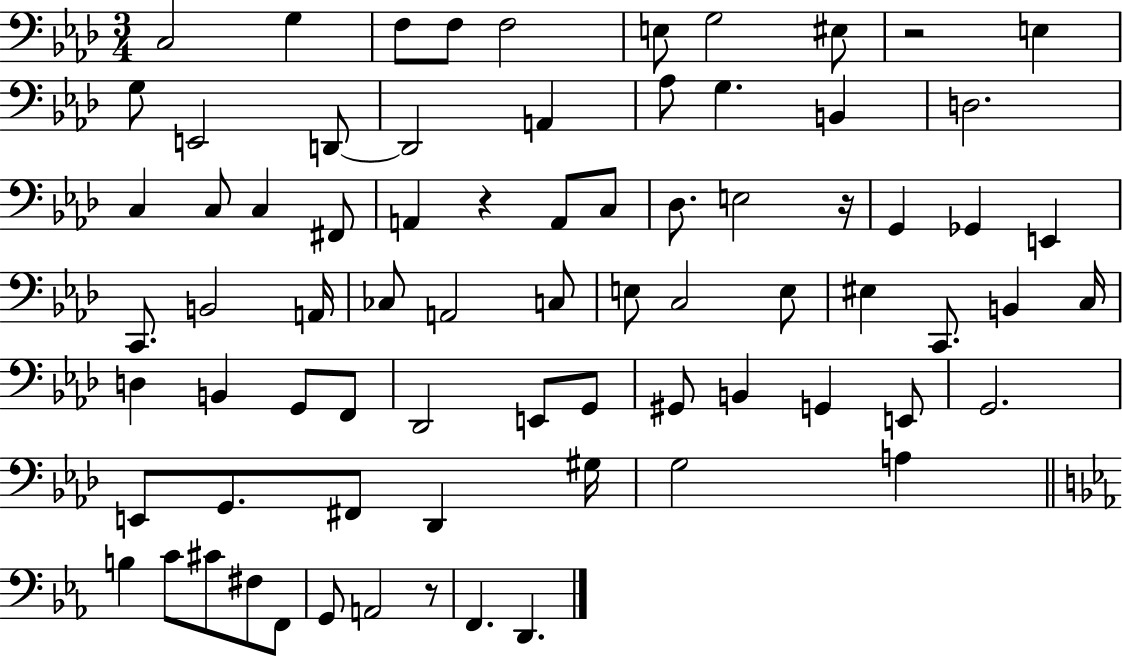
{
  \clef bass
  \numericTimeSignature
  \time 3/4
  \key aes \major
  c2 g4 | f8 f8 f2 | e8 g2 eis8 | r2 e4 | \break g8 e,2 d,8~ | d,2 a,4 | aes8 g4. b,4 | d2. | \break c4 c8 c4 fis,8 | a,4 r4 a,8 c8 | des8. e2 r16 | g,4 ges,4 e,4 | \break c,8. b,2 a,16 | ces8 a,2 c8 | e8 c2 e8 | eis4 c,8. b,4 c16 | \break d4 b,4 g,8 f,8 | des,2 e,8 g,8 | gis,8 b,4 g,4 e,8 | g,2. | \break e,8 g,8. fis,8 des,4 gis16 | g2 a4 | \bar "||" \break \key ees \major b4 c'8 cis'8 fis8 f,8 | g,8 a,2 r8 | f,4. d,4. | \bar "|."
}